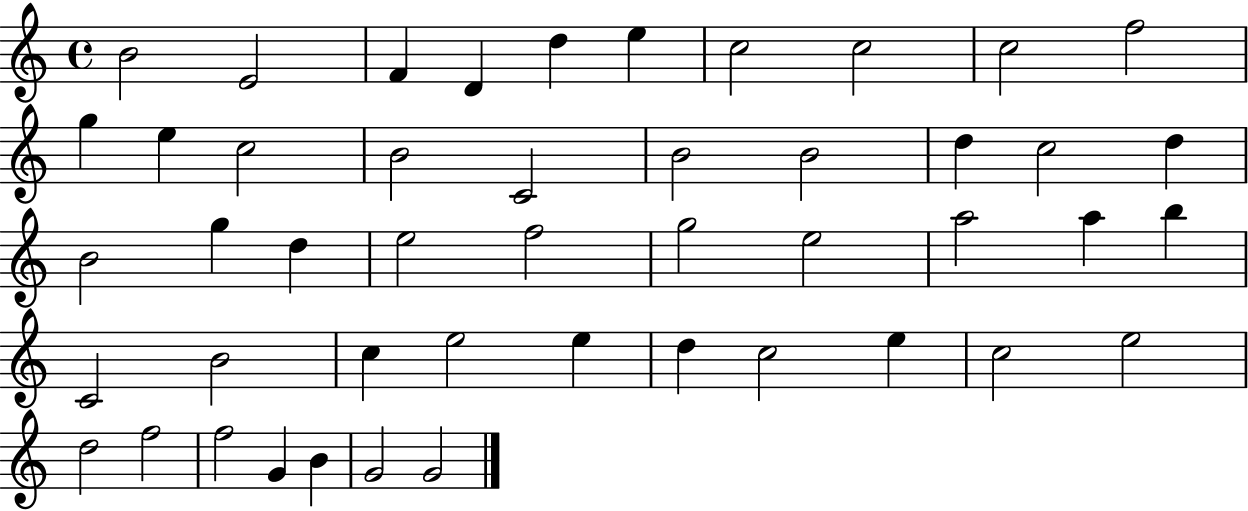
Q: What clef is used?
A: treble